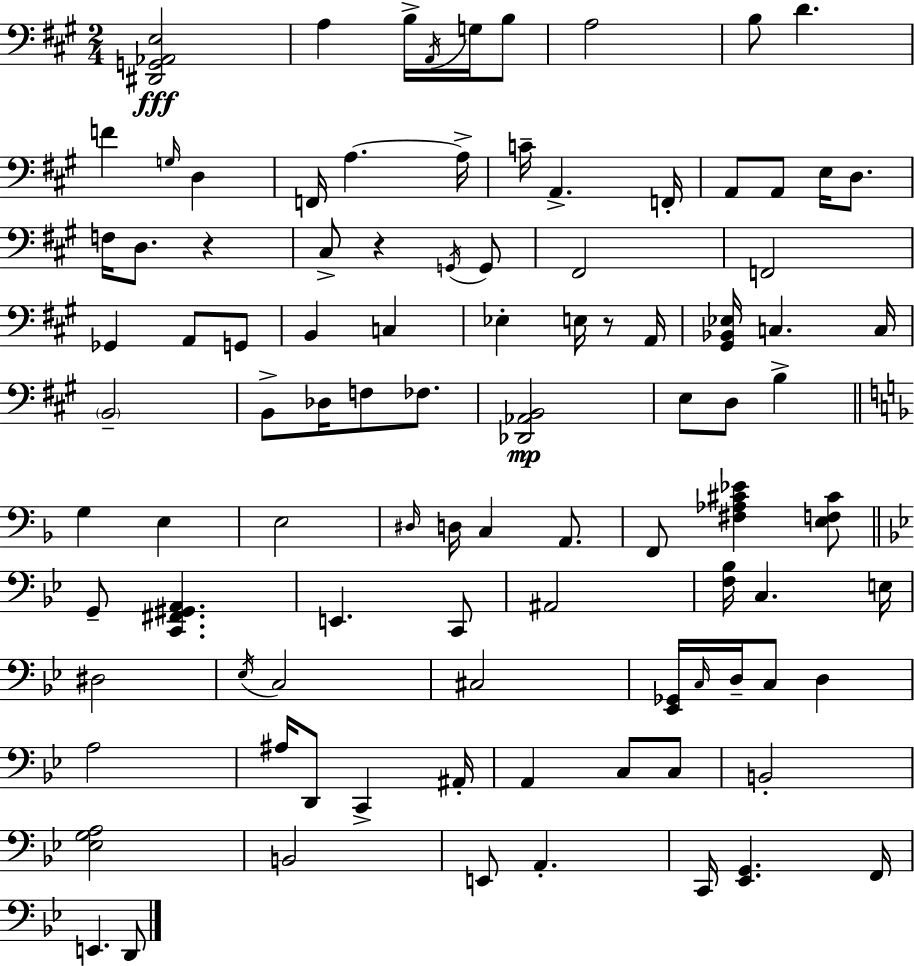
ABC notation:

X:1
T:
M:2/4
L:1/8
K:A clef=bass
!fff![^D,,=G,,_A,,E,]4 | A,2 !accent!B,/2 {/A,,/2} =G,/2 B, | A,4 | B, D3 |
=F2 {=G,/2} D,2 | =F,,/2 A,3- !accent!A,/2 | !tenuto!=C/2 !accent!A,,3 .=F,,/2 | A,, A,, E,/2 D,3/2 |
=F,/2 D,3/2 z2 | !accent!C, z2 {/=G,,/2} =G,, | F,,4 | =F,,4 |
_G,,2 A,, =G,, | B,,2 =C,2 | ._E,2 =E,/2 z A,,/2 | [G,,_B,,_E,]/2 =C,3 =C,/2 |
!tenuto!B,,4 | !accent!B,, _D,/2 =F, _F,3/2 | !mp![_D,,_A,,B,,]4 | E, D, !accent!B,2 ||
K:Dm clef=bass
G,2 E,2 | E,4 | {^D,/2} =D,/2 C,2 A,,3/2 | F,, [^F,_A,^C_E]2 [=E,=F,^C] ||
K:Bb clef=bass
!tenuto!G,, [C,,^F,,^G,,A,,]3 | =E,,3 C,, | ^A,,4 | [F,B,]/2 C,3 =E,/2 |
^D,4 | {/E,/2} C,4 | ^C,4 | [E,,_G,,]/2 {C,/2} !tenuto!D,/2 C, D,2 |
A,4 | ^A,/2 D,, !accent!C,,2 .^A,,/2 | A,,2 C, C, | .=B,,4 |
[E,G,A,]4 | =B,,4 | =E,, .A,,3 | C,,/2 [E,,G,,]3 F,,/2 |
=E,,3 D,, |]